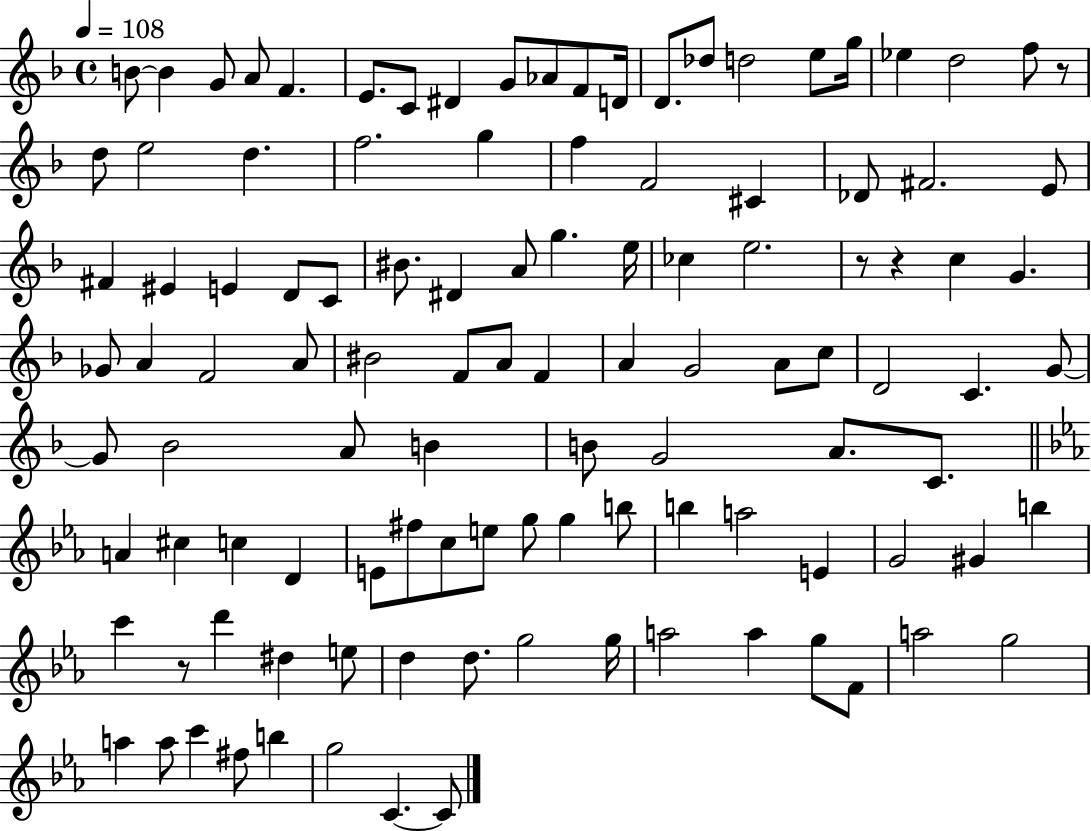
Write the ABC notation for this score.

X:1
T:
M:C
L:1/8
Q:1/4=108
K:F
=B- =B2 G A F3 | E3/2 C ^D2 G _A F =D/2 | D3/2 _d =d4 e g/2 | _e2 d4 f z |
d e4 d3 | f6 g2 | f2 F4 ^C2 | _D ^F6 E |
^F2 ^E2 =E2 D C | ^B3/2 ^D2 A g3 e/2 | _c2 e6 | z z2 c2 G3 |
_G A2 F4 A | ^B4 F A F2 | A2 G4 A c | D4 C3 G- |
G B4 A =B2 | =B G4 A3/2 C3/2 ||
K:Eb
=A2 ^c2 =c2 D2 | =E ^f c =e g g2 =b | =b2 =a4 =E2 | G4 ^G2 =b2 |
c'2 z d'2 ^d2 =e | d2 d3/2 g4 g/2 | =a4 =a2 g F | =a4 g4 |
=a2 =a c'2 ^f =b2 | g4 C3- C |]